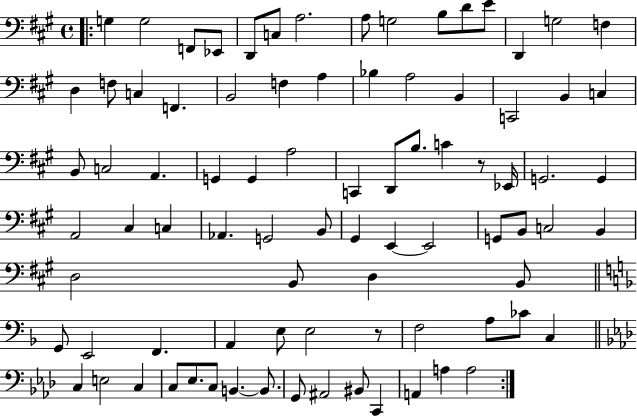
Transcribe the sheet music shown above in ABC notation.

X:1
T:
M:C
L:1/8
K:A clef=bass
|: =G,2 =G,4 =F,, _E,, | D,, =C, A,6 | A, =G,4 B, D E | D,,2 =G,4 =F,2 |
D,2 =F, =C,2 =F,,3 | B,,4 =F,2 A,2 | _B,2 A,4 =B,,2 | =C,,4 B,,2 =C,2 |
B,, =C,4 A,,3 | =G,,2 =G,,2 A,4 | =C,,2 D,, B,3/2 =C2 z _E,,/2 | =G,,6 =G,,2 |
A,,4 C,2 =C,2 | _A,,3 =G,,4 B,, | G,,2 E,,2- E,,4 | =G,, B,, =C,4 B,,2 |
D,4 B,, D,2 B,, ||
K:Dm clef=bass
G,, E,,4 F,,3 | A,,2 E, E,4 z | F,4 A, _C =C,2 ||
K:Fm clef=bass
C,2 =E,4 C,2 | C, E,3/2 C, =B,,3- =B,,3/2 | G,, ^A,,4 ^B,, C,,2 | =A,,2 =A,2 =A,4 :|